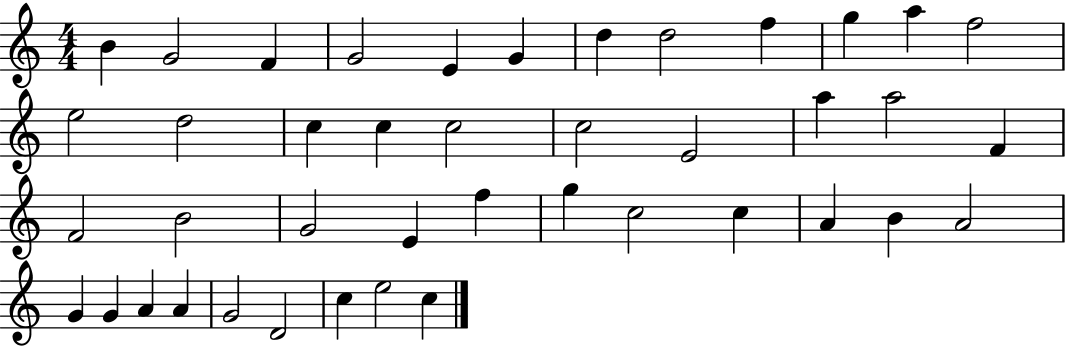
B4/q G4/h F4/q G4/h E4/q G4/q D5/q D5/h F5/q G5/q A5/q F5/h E5/h D5/h C5/q C5/q C5/h C5/h E4/h A5/q A5/h F4/q F4/h B4/h G4/h E4/q F5/q G5/q C5/h C5/q A4/q B4/q A4/h G4/q G4/q A4/q A4/q G4/h D4/h C5/q E5/h C5/q